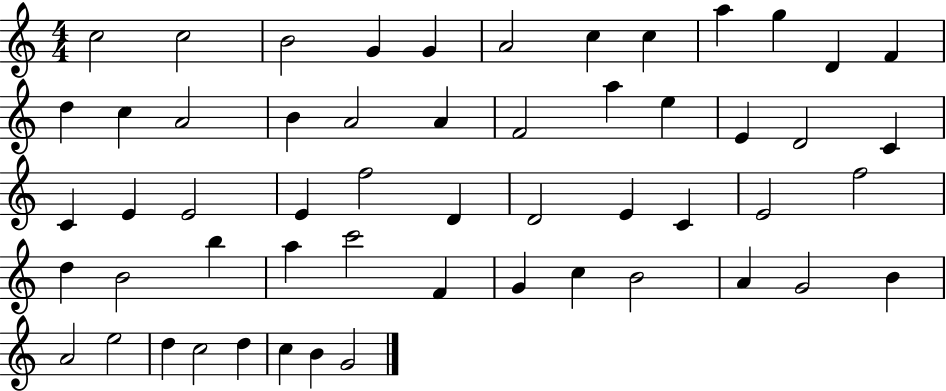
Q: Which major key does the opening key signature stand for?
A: C major